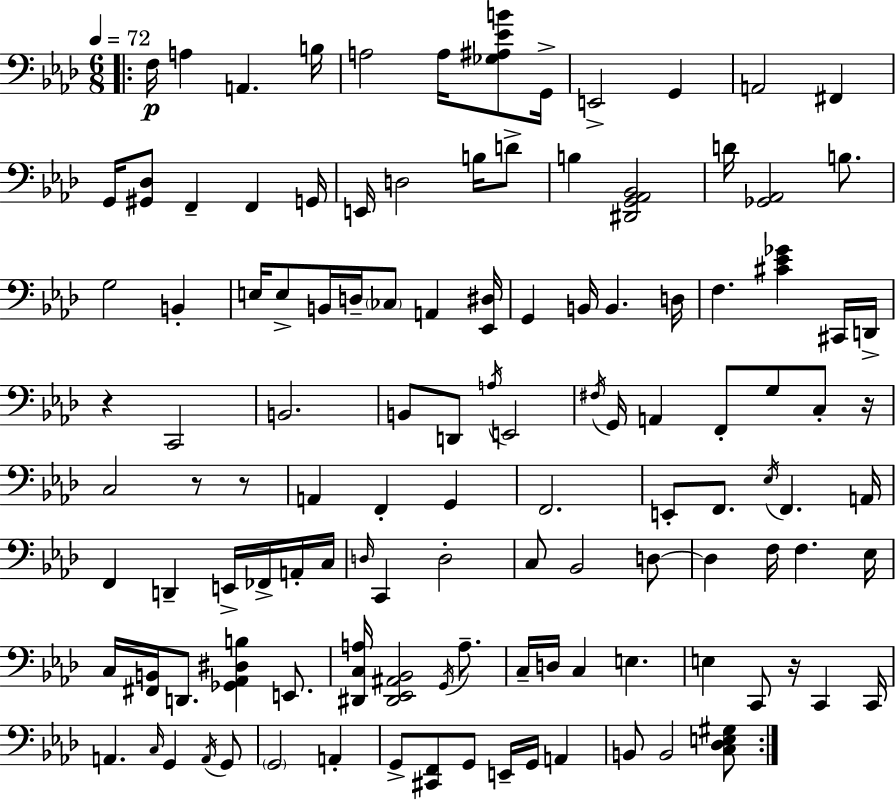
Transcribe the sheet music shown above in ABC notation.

X:1
T:
M:6/8
L:1/8
Q:1/4=72
K:Ab clef=bass
|: !p!F,/2 =A,2 =A,,3 =B,/2 | =A,4 =A,/2 [_G,^A,E=B] !accent!=G,,/2 | !accent!=E,,4 G,,2 | =A,,4 ^F,,2 |
G,,/2 [^G,,D,] !tenuto!F,,2 F,,2 =G,,/2 | =E,,/2 =D,4 =B,/2 !accent!=D | =B,2 [^D,,G,,A,,_B,,]4 | =D/2 [_G,,A,,]4 =B,3/2 |
G,4 .=B,,2 | =E,/2 !accent!=E, =B,,/2 !tenuto!=D,/2 _C, =A,,2 [_E,,^D,]/2 | G,,2 =B,,/2 =B,,3 =D,/2 | F,3 [^CE_G]2 ^C,,/2 !accent!=D,,/2 |
z2 C,,4 | =B,,6 | =B,, =D,, {/=A,/2} =E,,4 | {/^F,/2} G,,/2 =A,,2 .=F,, G, .C, z/2 |
C,4 z z | =A,,2 .F,,2 G,,2 | F,,6 | .=E,, F,,3/2 {/_E,/2} F,,3 =A,,/2 |
F,,2 !tenuto!=D,,2 !accent!=E,,/2 !accent!_F,,/2 .=A,,/2 C,/2 | {=D,/2} C,,2 .=D,4 | C, B,,4 =D,- | =D,2 F,/2 F,3 E,/2 |
C,/2 [^F,,=B,,]/2 =D,,3/2 [_G,,A,,^D,=B,]2 =E,,3/2 | [^D,,C,=A,]/2 [^D,,E,,^A,,B,,]4 {/G,,/2} !tenuto!=A,3/2 | !tenuto!C,/2 =D,/2 C,2 =E,3 | =E,2 C,, z/2 C,,2 C,,/2 |
=A,,3 {C,/2} G,,2 {/=A,,/2} G,, | G,,4 .=A,,2 | !accent!G,, [^C,,F,,] G,, !tenuto!=E,,/2 G,,/2 =A,,2 | =B,, =B,,4 [C,D,=E,^G,] :|